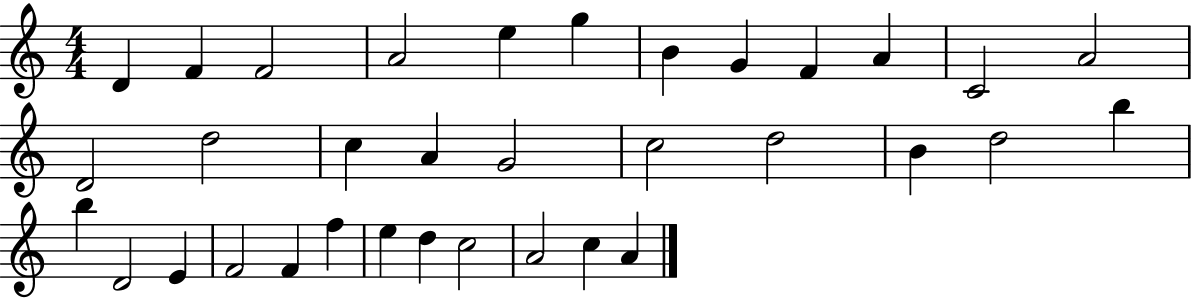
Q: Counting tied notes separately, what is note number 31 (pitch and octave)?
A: C5